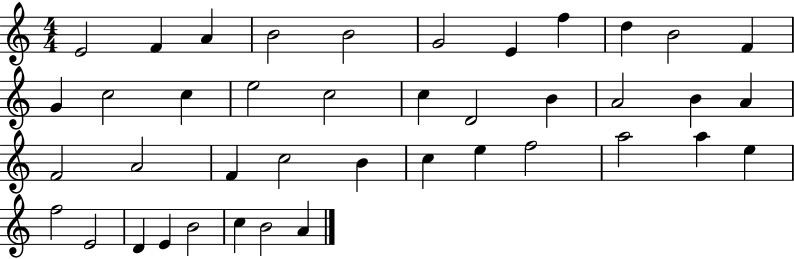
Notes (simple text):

E4/h F4/q A4/q B4/h B4/h G4/h E4/q F5/q D5/q B4/h F4/q G4/q C5/h C5/q E5/h C5/h C5/q D4/h B4/q A4/h B4/q A4/q F4/h A4/h F4/q C5/h B4/q C5/q E5/q F5/h A5/h A5/q E5/q F5/h E4/h D4/q E4/q B4/h C5/q B4/h A4/q